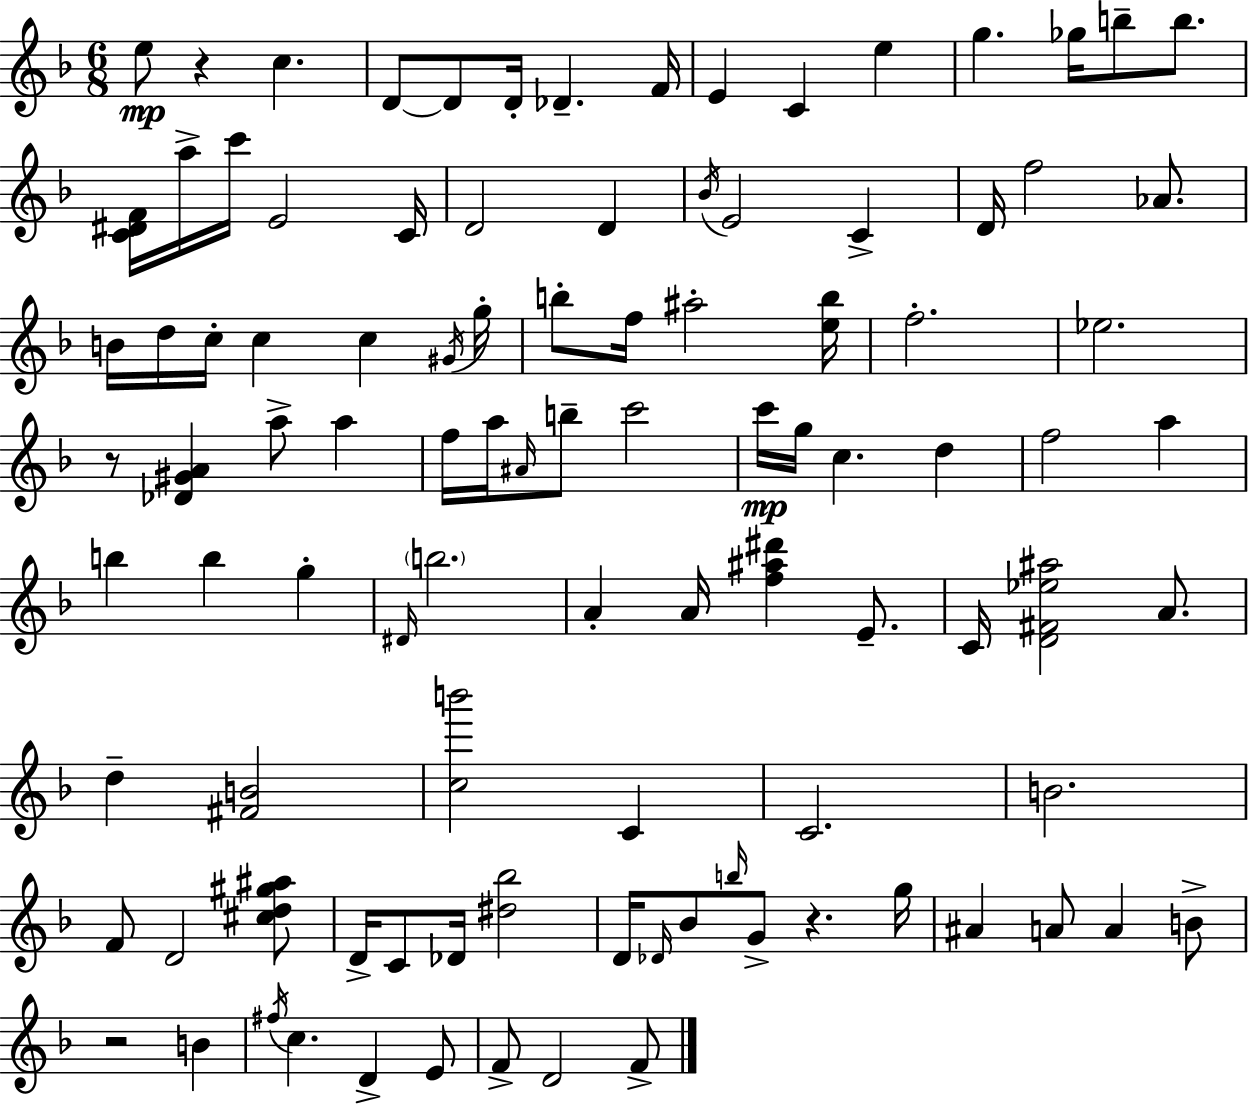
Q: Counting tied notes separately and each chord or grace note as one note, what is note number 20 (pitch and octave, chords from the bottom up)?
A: D4